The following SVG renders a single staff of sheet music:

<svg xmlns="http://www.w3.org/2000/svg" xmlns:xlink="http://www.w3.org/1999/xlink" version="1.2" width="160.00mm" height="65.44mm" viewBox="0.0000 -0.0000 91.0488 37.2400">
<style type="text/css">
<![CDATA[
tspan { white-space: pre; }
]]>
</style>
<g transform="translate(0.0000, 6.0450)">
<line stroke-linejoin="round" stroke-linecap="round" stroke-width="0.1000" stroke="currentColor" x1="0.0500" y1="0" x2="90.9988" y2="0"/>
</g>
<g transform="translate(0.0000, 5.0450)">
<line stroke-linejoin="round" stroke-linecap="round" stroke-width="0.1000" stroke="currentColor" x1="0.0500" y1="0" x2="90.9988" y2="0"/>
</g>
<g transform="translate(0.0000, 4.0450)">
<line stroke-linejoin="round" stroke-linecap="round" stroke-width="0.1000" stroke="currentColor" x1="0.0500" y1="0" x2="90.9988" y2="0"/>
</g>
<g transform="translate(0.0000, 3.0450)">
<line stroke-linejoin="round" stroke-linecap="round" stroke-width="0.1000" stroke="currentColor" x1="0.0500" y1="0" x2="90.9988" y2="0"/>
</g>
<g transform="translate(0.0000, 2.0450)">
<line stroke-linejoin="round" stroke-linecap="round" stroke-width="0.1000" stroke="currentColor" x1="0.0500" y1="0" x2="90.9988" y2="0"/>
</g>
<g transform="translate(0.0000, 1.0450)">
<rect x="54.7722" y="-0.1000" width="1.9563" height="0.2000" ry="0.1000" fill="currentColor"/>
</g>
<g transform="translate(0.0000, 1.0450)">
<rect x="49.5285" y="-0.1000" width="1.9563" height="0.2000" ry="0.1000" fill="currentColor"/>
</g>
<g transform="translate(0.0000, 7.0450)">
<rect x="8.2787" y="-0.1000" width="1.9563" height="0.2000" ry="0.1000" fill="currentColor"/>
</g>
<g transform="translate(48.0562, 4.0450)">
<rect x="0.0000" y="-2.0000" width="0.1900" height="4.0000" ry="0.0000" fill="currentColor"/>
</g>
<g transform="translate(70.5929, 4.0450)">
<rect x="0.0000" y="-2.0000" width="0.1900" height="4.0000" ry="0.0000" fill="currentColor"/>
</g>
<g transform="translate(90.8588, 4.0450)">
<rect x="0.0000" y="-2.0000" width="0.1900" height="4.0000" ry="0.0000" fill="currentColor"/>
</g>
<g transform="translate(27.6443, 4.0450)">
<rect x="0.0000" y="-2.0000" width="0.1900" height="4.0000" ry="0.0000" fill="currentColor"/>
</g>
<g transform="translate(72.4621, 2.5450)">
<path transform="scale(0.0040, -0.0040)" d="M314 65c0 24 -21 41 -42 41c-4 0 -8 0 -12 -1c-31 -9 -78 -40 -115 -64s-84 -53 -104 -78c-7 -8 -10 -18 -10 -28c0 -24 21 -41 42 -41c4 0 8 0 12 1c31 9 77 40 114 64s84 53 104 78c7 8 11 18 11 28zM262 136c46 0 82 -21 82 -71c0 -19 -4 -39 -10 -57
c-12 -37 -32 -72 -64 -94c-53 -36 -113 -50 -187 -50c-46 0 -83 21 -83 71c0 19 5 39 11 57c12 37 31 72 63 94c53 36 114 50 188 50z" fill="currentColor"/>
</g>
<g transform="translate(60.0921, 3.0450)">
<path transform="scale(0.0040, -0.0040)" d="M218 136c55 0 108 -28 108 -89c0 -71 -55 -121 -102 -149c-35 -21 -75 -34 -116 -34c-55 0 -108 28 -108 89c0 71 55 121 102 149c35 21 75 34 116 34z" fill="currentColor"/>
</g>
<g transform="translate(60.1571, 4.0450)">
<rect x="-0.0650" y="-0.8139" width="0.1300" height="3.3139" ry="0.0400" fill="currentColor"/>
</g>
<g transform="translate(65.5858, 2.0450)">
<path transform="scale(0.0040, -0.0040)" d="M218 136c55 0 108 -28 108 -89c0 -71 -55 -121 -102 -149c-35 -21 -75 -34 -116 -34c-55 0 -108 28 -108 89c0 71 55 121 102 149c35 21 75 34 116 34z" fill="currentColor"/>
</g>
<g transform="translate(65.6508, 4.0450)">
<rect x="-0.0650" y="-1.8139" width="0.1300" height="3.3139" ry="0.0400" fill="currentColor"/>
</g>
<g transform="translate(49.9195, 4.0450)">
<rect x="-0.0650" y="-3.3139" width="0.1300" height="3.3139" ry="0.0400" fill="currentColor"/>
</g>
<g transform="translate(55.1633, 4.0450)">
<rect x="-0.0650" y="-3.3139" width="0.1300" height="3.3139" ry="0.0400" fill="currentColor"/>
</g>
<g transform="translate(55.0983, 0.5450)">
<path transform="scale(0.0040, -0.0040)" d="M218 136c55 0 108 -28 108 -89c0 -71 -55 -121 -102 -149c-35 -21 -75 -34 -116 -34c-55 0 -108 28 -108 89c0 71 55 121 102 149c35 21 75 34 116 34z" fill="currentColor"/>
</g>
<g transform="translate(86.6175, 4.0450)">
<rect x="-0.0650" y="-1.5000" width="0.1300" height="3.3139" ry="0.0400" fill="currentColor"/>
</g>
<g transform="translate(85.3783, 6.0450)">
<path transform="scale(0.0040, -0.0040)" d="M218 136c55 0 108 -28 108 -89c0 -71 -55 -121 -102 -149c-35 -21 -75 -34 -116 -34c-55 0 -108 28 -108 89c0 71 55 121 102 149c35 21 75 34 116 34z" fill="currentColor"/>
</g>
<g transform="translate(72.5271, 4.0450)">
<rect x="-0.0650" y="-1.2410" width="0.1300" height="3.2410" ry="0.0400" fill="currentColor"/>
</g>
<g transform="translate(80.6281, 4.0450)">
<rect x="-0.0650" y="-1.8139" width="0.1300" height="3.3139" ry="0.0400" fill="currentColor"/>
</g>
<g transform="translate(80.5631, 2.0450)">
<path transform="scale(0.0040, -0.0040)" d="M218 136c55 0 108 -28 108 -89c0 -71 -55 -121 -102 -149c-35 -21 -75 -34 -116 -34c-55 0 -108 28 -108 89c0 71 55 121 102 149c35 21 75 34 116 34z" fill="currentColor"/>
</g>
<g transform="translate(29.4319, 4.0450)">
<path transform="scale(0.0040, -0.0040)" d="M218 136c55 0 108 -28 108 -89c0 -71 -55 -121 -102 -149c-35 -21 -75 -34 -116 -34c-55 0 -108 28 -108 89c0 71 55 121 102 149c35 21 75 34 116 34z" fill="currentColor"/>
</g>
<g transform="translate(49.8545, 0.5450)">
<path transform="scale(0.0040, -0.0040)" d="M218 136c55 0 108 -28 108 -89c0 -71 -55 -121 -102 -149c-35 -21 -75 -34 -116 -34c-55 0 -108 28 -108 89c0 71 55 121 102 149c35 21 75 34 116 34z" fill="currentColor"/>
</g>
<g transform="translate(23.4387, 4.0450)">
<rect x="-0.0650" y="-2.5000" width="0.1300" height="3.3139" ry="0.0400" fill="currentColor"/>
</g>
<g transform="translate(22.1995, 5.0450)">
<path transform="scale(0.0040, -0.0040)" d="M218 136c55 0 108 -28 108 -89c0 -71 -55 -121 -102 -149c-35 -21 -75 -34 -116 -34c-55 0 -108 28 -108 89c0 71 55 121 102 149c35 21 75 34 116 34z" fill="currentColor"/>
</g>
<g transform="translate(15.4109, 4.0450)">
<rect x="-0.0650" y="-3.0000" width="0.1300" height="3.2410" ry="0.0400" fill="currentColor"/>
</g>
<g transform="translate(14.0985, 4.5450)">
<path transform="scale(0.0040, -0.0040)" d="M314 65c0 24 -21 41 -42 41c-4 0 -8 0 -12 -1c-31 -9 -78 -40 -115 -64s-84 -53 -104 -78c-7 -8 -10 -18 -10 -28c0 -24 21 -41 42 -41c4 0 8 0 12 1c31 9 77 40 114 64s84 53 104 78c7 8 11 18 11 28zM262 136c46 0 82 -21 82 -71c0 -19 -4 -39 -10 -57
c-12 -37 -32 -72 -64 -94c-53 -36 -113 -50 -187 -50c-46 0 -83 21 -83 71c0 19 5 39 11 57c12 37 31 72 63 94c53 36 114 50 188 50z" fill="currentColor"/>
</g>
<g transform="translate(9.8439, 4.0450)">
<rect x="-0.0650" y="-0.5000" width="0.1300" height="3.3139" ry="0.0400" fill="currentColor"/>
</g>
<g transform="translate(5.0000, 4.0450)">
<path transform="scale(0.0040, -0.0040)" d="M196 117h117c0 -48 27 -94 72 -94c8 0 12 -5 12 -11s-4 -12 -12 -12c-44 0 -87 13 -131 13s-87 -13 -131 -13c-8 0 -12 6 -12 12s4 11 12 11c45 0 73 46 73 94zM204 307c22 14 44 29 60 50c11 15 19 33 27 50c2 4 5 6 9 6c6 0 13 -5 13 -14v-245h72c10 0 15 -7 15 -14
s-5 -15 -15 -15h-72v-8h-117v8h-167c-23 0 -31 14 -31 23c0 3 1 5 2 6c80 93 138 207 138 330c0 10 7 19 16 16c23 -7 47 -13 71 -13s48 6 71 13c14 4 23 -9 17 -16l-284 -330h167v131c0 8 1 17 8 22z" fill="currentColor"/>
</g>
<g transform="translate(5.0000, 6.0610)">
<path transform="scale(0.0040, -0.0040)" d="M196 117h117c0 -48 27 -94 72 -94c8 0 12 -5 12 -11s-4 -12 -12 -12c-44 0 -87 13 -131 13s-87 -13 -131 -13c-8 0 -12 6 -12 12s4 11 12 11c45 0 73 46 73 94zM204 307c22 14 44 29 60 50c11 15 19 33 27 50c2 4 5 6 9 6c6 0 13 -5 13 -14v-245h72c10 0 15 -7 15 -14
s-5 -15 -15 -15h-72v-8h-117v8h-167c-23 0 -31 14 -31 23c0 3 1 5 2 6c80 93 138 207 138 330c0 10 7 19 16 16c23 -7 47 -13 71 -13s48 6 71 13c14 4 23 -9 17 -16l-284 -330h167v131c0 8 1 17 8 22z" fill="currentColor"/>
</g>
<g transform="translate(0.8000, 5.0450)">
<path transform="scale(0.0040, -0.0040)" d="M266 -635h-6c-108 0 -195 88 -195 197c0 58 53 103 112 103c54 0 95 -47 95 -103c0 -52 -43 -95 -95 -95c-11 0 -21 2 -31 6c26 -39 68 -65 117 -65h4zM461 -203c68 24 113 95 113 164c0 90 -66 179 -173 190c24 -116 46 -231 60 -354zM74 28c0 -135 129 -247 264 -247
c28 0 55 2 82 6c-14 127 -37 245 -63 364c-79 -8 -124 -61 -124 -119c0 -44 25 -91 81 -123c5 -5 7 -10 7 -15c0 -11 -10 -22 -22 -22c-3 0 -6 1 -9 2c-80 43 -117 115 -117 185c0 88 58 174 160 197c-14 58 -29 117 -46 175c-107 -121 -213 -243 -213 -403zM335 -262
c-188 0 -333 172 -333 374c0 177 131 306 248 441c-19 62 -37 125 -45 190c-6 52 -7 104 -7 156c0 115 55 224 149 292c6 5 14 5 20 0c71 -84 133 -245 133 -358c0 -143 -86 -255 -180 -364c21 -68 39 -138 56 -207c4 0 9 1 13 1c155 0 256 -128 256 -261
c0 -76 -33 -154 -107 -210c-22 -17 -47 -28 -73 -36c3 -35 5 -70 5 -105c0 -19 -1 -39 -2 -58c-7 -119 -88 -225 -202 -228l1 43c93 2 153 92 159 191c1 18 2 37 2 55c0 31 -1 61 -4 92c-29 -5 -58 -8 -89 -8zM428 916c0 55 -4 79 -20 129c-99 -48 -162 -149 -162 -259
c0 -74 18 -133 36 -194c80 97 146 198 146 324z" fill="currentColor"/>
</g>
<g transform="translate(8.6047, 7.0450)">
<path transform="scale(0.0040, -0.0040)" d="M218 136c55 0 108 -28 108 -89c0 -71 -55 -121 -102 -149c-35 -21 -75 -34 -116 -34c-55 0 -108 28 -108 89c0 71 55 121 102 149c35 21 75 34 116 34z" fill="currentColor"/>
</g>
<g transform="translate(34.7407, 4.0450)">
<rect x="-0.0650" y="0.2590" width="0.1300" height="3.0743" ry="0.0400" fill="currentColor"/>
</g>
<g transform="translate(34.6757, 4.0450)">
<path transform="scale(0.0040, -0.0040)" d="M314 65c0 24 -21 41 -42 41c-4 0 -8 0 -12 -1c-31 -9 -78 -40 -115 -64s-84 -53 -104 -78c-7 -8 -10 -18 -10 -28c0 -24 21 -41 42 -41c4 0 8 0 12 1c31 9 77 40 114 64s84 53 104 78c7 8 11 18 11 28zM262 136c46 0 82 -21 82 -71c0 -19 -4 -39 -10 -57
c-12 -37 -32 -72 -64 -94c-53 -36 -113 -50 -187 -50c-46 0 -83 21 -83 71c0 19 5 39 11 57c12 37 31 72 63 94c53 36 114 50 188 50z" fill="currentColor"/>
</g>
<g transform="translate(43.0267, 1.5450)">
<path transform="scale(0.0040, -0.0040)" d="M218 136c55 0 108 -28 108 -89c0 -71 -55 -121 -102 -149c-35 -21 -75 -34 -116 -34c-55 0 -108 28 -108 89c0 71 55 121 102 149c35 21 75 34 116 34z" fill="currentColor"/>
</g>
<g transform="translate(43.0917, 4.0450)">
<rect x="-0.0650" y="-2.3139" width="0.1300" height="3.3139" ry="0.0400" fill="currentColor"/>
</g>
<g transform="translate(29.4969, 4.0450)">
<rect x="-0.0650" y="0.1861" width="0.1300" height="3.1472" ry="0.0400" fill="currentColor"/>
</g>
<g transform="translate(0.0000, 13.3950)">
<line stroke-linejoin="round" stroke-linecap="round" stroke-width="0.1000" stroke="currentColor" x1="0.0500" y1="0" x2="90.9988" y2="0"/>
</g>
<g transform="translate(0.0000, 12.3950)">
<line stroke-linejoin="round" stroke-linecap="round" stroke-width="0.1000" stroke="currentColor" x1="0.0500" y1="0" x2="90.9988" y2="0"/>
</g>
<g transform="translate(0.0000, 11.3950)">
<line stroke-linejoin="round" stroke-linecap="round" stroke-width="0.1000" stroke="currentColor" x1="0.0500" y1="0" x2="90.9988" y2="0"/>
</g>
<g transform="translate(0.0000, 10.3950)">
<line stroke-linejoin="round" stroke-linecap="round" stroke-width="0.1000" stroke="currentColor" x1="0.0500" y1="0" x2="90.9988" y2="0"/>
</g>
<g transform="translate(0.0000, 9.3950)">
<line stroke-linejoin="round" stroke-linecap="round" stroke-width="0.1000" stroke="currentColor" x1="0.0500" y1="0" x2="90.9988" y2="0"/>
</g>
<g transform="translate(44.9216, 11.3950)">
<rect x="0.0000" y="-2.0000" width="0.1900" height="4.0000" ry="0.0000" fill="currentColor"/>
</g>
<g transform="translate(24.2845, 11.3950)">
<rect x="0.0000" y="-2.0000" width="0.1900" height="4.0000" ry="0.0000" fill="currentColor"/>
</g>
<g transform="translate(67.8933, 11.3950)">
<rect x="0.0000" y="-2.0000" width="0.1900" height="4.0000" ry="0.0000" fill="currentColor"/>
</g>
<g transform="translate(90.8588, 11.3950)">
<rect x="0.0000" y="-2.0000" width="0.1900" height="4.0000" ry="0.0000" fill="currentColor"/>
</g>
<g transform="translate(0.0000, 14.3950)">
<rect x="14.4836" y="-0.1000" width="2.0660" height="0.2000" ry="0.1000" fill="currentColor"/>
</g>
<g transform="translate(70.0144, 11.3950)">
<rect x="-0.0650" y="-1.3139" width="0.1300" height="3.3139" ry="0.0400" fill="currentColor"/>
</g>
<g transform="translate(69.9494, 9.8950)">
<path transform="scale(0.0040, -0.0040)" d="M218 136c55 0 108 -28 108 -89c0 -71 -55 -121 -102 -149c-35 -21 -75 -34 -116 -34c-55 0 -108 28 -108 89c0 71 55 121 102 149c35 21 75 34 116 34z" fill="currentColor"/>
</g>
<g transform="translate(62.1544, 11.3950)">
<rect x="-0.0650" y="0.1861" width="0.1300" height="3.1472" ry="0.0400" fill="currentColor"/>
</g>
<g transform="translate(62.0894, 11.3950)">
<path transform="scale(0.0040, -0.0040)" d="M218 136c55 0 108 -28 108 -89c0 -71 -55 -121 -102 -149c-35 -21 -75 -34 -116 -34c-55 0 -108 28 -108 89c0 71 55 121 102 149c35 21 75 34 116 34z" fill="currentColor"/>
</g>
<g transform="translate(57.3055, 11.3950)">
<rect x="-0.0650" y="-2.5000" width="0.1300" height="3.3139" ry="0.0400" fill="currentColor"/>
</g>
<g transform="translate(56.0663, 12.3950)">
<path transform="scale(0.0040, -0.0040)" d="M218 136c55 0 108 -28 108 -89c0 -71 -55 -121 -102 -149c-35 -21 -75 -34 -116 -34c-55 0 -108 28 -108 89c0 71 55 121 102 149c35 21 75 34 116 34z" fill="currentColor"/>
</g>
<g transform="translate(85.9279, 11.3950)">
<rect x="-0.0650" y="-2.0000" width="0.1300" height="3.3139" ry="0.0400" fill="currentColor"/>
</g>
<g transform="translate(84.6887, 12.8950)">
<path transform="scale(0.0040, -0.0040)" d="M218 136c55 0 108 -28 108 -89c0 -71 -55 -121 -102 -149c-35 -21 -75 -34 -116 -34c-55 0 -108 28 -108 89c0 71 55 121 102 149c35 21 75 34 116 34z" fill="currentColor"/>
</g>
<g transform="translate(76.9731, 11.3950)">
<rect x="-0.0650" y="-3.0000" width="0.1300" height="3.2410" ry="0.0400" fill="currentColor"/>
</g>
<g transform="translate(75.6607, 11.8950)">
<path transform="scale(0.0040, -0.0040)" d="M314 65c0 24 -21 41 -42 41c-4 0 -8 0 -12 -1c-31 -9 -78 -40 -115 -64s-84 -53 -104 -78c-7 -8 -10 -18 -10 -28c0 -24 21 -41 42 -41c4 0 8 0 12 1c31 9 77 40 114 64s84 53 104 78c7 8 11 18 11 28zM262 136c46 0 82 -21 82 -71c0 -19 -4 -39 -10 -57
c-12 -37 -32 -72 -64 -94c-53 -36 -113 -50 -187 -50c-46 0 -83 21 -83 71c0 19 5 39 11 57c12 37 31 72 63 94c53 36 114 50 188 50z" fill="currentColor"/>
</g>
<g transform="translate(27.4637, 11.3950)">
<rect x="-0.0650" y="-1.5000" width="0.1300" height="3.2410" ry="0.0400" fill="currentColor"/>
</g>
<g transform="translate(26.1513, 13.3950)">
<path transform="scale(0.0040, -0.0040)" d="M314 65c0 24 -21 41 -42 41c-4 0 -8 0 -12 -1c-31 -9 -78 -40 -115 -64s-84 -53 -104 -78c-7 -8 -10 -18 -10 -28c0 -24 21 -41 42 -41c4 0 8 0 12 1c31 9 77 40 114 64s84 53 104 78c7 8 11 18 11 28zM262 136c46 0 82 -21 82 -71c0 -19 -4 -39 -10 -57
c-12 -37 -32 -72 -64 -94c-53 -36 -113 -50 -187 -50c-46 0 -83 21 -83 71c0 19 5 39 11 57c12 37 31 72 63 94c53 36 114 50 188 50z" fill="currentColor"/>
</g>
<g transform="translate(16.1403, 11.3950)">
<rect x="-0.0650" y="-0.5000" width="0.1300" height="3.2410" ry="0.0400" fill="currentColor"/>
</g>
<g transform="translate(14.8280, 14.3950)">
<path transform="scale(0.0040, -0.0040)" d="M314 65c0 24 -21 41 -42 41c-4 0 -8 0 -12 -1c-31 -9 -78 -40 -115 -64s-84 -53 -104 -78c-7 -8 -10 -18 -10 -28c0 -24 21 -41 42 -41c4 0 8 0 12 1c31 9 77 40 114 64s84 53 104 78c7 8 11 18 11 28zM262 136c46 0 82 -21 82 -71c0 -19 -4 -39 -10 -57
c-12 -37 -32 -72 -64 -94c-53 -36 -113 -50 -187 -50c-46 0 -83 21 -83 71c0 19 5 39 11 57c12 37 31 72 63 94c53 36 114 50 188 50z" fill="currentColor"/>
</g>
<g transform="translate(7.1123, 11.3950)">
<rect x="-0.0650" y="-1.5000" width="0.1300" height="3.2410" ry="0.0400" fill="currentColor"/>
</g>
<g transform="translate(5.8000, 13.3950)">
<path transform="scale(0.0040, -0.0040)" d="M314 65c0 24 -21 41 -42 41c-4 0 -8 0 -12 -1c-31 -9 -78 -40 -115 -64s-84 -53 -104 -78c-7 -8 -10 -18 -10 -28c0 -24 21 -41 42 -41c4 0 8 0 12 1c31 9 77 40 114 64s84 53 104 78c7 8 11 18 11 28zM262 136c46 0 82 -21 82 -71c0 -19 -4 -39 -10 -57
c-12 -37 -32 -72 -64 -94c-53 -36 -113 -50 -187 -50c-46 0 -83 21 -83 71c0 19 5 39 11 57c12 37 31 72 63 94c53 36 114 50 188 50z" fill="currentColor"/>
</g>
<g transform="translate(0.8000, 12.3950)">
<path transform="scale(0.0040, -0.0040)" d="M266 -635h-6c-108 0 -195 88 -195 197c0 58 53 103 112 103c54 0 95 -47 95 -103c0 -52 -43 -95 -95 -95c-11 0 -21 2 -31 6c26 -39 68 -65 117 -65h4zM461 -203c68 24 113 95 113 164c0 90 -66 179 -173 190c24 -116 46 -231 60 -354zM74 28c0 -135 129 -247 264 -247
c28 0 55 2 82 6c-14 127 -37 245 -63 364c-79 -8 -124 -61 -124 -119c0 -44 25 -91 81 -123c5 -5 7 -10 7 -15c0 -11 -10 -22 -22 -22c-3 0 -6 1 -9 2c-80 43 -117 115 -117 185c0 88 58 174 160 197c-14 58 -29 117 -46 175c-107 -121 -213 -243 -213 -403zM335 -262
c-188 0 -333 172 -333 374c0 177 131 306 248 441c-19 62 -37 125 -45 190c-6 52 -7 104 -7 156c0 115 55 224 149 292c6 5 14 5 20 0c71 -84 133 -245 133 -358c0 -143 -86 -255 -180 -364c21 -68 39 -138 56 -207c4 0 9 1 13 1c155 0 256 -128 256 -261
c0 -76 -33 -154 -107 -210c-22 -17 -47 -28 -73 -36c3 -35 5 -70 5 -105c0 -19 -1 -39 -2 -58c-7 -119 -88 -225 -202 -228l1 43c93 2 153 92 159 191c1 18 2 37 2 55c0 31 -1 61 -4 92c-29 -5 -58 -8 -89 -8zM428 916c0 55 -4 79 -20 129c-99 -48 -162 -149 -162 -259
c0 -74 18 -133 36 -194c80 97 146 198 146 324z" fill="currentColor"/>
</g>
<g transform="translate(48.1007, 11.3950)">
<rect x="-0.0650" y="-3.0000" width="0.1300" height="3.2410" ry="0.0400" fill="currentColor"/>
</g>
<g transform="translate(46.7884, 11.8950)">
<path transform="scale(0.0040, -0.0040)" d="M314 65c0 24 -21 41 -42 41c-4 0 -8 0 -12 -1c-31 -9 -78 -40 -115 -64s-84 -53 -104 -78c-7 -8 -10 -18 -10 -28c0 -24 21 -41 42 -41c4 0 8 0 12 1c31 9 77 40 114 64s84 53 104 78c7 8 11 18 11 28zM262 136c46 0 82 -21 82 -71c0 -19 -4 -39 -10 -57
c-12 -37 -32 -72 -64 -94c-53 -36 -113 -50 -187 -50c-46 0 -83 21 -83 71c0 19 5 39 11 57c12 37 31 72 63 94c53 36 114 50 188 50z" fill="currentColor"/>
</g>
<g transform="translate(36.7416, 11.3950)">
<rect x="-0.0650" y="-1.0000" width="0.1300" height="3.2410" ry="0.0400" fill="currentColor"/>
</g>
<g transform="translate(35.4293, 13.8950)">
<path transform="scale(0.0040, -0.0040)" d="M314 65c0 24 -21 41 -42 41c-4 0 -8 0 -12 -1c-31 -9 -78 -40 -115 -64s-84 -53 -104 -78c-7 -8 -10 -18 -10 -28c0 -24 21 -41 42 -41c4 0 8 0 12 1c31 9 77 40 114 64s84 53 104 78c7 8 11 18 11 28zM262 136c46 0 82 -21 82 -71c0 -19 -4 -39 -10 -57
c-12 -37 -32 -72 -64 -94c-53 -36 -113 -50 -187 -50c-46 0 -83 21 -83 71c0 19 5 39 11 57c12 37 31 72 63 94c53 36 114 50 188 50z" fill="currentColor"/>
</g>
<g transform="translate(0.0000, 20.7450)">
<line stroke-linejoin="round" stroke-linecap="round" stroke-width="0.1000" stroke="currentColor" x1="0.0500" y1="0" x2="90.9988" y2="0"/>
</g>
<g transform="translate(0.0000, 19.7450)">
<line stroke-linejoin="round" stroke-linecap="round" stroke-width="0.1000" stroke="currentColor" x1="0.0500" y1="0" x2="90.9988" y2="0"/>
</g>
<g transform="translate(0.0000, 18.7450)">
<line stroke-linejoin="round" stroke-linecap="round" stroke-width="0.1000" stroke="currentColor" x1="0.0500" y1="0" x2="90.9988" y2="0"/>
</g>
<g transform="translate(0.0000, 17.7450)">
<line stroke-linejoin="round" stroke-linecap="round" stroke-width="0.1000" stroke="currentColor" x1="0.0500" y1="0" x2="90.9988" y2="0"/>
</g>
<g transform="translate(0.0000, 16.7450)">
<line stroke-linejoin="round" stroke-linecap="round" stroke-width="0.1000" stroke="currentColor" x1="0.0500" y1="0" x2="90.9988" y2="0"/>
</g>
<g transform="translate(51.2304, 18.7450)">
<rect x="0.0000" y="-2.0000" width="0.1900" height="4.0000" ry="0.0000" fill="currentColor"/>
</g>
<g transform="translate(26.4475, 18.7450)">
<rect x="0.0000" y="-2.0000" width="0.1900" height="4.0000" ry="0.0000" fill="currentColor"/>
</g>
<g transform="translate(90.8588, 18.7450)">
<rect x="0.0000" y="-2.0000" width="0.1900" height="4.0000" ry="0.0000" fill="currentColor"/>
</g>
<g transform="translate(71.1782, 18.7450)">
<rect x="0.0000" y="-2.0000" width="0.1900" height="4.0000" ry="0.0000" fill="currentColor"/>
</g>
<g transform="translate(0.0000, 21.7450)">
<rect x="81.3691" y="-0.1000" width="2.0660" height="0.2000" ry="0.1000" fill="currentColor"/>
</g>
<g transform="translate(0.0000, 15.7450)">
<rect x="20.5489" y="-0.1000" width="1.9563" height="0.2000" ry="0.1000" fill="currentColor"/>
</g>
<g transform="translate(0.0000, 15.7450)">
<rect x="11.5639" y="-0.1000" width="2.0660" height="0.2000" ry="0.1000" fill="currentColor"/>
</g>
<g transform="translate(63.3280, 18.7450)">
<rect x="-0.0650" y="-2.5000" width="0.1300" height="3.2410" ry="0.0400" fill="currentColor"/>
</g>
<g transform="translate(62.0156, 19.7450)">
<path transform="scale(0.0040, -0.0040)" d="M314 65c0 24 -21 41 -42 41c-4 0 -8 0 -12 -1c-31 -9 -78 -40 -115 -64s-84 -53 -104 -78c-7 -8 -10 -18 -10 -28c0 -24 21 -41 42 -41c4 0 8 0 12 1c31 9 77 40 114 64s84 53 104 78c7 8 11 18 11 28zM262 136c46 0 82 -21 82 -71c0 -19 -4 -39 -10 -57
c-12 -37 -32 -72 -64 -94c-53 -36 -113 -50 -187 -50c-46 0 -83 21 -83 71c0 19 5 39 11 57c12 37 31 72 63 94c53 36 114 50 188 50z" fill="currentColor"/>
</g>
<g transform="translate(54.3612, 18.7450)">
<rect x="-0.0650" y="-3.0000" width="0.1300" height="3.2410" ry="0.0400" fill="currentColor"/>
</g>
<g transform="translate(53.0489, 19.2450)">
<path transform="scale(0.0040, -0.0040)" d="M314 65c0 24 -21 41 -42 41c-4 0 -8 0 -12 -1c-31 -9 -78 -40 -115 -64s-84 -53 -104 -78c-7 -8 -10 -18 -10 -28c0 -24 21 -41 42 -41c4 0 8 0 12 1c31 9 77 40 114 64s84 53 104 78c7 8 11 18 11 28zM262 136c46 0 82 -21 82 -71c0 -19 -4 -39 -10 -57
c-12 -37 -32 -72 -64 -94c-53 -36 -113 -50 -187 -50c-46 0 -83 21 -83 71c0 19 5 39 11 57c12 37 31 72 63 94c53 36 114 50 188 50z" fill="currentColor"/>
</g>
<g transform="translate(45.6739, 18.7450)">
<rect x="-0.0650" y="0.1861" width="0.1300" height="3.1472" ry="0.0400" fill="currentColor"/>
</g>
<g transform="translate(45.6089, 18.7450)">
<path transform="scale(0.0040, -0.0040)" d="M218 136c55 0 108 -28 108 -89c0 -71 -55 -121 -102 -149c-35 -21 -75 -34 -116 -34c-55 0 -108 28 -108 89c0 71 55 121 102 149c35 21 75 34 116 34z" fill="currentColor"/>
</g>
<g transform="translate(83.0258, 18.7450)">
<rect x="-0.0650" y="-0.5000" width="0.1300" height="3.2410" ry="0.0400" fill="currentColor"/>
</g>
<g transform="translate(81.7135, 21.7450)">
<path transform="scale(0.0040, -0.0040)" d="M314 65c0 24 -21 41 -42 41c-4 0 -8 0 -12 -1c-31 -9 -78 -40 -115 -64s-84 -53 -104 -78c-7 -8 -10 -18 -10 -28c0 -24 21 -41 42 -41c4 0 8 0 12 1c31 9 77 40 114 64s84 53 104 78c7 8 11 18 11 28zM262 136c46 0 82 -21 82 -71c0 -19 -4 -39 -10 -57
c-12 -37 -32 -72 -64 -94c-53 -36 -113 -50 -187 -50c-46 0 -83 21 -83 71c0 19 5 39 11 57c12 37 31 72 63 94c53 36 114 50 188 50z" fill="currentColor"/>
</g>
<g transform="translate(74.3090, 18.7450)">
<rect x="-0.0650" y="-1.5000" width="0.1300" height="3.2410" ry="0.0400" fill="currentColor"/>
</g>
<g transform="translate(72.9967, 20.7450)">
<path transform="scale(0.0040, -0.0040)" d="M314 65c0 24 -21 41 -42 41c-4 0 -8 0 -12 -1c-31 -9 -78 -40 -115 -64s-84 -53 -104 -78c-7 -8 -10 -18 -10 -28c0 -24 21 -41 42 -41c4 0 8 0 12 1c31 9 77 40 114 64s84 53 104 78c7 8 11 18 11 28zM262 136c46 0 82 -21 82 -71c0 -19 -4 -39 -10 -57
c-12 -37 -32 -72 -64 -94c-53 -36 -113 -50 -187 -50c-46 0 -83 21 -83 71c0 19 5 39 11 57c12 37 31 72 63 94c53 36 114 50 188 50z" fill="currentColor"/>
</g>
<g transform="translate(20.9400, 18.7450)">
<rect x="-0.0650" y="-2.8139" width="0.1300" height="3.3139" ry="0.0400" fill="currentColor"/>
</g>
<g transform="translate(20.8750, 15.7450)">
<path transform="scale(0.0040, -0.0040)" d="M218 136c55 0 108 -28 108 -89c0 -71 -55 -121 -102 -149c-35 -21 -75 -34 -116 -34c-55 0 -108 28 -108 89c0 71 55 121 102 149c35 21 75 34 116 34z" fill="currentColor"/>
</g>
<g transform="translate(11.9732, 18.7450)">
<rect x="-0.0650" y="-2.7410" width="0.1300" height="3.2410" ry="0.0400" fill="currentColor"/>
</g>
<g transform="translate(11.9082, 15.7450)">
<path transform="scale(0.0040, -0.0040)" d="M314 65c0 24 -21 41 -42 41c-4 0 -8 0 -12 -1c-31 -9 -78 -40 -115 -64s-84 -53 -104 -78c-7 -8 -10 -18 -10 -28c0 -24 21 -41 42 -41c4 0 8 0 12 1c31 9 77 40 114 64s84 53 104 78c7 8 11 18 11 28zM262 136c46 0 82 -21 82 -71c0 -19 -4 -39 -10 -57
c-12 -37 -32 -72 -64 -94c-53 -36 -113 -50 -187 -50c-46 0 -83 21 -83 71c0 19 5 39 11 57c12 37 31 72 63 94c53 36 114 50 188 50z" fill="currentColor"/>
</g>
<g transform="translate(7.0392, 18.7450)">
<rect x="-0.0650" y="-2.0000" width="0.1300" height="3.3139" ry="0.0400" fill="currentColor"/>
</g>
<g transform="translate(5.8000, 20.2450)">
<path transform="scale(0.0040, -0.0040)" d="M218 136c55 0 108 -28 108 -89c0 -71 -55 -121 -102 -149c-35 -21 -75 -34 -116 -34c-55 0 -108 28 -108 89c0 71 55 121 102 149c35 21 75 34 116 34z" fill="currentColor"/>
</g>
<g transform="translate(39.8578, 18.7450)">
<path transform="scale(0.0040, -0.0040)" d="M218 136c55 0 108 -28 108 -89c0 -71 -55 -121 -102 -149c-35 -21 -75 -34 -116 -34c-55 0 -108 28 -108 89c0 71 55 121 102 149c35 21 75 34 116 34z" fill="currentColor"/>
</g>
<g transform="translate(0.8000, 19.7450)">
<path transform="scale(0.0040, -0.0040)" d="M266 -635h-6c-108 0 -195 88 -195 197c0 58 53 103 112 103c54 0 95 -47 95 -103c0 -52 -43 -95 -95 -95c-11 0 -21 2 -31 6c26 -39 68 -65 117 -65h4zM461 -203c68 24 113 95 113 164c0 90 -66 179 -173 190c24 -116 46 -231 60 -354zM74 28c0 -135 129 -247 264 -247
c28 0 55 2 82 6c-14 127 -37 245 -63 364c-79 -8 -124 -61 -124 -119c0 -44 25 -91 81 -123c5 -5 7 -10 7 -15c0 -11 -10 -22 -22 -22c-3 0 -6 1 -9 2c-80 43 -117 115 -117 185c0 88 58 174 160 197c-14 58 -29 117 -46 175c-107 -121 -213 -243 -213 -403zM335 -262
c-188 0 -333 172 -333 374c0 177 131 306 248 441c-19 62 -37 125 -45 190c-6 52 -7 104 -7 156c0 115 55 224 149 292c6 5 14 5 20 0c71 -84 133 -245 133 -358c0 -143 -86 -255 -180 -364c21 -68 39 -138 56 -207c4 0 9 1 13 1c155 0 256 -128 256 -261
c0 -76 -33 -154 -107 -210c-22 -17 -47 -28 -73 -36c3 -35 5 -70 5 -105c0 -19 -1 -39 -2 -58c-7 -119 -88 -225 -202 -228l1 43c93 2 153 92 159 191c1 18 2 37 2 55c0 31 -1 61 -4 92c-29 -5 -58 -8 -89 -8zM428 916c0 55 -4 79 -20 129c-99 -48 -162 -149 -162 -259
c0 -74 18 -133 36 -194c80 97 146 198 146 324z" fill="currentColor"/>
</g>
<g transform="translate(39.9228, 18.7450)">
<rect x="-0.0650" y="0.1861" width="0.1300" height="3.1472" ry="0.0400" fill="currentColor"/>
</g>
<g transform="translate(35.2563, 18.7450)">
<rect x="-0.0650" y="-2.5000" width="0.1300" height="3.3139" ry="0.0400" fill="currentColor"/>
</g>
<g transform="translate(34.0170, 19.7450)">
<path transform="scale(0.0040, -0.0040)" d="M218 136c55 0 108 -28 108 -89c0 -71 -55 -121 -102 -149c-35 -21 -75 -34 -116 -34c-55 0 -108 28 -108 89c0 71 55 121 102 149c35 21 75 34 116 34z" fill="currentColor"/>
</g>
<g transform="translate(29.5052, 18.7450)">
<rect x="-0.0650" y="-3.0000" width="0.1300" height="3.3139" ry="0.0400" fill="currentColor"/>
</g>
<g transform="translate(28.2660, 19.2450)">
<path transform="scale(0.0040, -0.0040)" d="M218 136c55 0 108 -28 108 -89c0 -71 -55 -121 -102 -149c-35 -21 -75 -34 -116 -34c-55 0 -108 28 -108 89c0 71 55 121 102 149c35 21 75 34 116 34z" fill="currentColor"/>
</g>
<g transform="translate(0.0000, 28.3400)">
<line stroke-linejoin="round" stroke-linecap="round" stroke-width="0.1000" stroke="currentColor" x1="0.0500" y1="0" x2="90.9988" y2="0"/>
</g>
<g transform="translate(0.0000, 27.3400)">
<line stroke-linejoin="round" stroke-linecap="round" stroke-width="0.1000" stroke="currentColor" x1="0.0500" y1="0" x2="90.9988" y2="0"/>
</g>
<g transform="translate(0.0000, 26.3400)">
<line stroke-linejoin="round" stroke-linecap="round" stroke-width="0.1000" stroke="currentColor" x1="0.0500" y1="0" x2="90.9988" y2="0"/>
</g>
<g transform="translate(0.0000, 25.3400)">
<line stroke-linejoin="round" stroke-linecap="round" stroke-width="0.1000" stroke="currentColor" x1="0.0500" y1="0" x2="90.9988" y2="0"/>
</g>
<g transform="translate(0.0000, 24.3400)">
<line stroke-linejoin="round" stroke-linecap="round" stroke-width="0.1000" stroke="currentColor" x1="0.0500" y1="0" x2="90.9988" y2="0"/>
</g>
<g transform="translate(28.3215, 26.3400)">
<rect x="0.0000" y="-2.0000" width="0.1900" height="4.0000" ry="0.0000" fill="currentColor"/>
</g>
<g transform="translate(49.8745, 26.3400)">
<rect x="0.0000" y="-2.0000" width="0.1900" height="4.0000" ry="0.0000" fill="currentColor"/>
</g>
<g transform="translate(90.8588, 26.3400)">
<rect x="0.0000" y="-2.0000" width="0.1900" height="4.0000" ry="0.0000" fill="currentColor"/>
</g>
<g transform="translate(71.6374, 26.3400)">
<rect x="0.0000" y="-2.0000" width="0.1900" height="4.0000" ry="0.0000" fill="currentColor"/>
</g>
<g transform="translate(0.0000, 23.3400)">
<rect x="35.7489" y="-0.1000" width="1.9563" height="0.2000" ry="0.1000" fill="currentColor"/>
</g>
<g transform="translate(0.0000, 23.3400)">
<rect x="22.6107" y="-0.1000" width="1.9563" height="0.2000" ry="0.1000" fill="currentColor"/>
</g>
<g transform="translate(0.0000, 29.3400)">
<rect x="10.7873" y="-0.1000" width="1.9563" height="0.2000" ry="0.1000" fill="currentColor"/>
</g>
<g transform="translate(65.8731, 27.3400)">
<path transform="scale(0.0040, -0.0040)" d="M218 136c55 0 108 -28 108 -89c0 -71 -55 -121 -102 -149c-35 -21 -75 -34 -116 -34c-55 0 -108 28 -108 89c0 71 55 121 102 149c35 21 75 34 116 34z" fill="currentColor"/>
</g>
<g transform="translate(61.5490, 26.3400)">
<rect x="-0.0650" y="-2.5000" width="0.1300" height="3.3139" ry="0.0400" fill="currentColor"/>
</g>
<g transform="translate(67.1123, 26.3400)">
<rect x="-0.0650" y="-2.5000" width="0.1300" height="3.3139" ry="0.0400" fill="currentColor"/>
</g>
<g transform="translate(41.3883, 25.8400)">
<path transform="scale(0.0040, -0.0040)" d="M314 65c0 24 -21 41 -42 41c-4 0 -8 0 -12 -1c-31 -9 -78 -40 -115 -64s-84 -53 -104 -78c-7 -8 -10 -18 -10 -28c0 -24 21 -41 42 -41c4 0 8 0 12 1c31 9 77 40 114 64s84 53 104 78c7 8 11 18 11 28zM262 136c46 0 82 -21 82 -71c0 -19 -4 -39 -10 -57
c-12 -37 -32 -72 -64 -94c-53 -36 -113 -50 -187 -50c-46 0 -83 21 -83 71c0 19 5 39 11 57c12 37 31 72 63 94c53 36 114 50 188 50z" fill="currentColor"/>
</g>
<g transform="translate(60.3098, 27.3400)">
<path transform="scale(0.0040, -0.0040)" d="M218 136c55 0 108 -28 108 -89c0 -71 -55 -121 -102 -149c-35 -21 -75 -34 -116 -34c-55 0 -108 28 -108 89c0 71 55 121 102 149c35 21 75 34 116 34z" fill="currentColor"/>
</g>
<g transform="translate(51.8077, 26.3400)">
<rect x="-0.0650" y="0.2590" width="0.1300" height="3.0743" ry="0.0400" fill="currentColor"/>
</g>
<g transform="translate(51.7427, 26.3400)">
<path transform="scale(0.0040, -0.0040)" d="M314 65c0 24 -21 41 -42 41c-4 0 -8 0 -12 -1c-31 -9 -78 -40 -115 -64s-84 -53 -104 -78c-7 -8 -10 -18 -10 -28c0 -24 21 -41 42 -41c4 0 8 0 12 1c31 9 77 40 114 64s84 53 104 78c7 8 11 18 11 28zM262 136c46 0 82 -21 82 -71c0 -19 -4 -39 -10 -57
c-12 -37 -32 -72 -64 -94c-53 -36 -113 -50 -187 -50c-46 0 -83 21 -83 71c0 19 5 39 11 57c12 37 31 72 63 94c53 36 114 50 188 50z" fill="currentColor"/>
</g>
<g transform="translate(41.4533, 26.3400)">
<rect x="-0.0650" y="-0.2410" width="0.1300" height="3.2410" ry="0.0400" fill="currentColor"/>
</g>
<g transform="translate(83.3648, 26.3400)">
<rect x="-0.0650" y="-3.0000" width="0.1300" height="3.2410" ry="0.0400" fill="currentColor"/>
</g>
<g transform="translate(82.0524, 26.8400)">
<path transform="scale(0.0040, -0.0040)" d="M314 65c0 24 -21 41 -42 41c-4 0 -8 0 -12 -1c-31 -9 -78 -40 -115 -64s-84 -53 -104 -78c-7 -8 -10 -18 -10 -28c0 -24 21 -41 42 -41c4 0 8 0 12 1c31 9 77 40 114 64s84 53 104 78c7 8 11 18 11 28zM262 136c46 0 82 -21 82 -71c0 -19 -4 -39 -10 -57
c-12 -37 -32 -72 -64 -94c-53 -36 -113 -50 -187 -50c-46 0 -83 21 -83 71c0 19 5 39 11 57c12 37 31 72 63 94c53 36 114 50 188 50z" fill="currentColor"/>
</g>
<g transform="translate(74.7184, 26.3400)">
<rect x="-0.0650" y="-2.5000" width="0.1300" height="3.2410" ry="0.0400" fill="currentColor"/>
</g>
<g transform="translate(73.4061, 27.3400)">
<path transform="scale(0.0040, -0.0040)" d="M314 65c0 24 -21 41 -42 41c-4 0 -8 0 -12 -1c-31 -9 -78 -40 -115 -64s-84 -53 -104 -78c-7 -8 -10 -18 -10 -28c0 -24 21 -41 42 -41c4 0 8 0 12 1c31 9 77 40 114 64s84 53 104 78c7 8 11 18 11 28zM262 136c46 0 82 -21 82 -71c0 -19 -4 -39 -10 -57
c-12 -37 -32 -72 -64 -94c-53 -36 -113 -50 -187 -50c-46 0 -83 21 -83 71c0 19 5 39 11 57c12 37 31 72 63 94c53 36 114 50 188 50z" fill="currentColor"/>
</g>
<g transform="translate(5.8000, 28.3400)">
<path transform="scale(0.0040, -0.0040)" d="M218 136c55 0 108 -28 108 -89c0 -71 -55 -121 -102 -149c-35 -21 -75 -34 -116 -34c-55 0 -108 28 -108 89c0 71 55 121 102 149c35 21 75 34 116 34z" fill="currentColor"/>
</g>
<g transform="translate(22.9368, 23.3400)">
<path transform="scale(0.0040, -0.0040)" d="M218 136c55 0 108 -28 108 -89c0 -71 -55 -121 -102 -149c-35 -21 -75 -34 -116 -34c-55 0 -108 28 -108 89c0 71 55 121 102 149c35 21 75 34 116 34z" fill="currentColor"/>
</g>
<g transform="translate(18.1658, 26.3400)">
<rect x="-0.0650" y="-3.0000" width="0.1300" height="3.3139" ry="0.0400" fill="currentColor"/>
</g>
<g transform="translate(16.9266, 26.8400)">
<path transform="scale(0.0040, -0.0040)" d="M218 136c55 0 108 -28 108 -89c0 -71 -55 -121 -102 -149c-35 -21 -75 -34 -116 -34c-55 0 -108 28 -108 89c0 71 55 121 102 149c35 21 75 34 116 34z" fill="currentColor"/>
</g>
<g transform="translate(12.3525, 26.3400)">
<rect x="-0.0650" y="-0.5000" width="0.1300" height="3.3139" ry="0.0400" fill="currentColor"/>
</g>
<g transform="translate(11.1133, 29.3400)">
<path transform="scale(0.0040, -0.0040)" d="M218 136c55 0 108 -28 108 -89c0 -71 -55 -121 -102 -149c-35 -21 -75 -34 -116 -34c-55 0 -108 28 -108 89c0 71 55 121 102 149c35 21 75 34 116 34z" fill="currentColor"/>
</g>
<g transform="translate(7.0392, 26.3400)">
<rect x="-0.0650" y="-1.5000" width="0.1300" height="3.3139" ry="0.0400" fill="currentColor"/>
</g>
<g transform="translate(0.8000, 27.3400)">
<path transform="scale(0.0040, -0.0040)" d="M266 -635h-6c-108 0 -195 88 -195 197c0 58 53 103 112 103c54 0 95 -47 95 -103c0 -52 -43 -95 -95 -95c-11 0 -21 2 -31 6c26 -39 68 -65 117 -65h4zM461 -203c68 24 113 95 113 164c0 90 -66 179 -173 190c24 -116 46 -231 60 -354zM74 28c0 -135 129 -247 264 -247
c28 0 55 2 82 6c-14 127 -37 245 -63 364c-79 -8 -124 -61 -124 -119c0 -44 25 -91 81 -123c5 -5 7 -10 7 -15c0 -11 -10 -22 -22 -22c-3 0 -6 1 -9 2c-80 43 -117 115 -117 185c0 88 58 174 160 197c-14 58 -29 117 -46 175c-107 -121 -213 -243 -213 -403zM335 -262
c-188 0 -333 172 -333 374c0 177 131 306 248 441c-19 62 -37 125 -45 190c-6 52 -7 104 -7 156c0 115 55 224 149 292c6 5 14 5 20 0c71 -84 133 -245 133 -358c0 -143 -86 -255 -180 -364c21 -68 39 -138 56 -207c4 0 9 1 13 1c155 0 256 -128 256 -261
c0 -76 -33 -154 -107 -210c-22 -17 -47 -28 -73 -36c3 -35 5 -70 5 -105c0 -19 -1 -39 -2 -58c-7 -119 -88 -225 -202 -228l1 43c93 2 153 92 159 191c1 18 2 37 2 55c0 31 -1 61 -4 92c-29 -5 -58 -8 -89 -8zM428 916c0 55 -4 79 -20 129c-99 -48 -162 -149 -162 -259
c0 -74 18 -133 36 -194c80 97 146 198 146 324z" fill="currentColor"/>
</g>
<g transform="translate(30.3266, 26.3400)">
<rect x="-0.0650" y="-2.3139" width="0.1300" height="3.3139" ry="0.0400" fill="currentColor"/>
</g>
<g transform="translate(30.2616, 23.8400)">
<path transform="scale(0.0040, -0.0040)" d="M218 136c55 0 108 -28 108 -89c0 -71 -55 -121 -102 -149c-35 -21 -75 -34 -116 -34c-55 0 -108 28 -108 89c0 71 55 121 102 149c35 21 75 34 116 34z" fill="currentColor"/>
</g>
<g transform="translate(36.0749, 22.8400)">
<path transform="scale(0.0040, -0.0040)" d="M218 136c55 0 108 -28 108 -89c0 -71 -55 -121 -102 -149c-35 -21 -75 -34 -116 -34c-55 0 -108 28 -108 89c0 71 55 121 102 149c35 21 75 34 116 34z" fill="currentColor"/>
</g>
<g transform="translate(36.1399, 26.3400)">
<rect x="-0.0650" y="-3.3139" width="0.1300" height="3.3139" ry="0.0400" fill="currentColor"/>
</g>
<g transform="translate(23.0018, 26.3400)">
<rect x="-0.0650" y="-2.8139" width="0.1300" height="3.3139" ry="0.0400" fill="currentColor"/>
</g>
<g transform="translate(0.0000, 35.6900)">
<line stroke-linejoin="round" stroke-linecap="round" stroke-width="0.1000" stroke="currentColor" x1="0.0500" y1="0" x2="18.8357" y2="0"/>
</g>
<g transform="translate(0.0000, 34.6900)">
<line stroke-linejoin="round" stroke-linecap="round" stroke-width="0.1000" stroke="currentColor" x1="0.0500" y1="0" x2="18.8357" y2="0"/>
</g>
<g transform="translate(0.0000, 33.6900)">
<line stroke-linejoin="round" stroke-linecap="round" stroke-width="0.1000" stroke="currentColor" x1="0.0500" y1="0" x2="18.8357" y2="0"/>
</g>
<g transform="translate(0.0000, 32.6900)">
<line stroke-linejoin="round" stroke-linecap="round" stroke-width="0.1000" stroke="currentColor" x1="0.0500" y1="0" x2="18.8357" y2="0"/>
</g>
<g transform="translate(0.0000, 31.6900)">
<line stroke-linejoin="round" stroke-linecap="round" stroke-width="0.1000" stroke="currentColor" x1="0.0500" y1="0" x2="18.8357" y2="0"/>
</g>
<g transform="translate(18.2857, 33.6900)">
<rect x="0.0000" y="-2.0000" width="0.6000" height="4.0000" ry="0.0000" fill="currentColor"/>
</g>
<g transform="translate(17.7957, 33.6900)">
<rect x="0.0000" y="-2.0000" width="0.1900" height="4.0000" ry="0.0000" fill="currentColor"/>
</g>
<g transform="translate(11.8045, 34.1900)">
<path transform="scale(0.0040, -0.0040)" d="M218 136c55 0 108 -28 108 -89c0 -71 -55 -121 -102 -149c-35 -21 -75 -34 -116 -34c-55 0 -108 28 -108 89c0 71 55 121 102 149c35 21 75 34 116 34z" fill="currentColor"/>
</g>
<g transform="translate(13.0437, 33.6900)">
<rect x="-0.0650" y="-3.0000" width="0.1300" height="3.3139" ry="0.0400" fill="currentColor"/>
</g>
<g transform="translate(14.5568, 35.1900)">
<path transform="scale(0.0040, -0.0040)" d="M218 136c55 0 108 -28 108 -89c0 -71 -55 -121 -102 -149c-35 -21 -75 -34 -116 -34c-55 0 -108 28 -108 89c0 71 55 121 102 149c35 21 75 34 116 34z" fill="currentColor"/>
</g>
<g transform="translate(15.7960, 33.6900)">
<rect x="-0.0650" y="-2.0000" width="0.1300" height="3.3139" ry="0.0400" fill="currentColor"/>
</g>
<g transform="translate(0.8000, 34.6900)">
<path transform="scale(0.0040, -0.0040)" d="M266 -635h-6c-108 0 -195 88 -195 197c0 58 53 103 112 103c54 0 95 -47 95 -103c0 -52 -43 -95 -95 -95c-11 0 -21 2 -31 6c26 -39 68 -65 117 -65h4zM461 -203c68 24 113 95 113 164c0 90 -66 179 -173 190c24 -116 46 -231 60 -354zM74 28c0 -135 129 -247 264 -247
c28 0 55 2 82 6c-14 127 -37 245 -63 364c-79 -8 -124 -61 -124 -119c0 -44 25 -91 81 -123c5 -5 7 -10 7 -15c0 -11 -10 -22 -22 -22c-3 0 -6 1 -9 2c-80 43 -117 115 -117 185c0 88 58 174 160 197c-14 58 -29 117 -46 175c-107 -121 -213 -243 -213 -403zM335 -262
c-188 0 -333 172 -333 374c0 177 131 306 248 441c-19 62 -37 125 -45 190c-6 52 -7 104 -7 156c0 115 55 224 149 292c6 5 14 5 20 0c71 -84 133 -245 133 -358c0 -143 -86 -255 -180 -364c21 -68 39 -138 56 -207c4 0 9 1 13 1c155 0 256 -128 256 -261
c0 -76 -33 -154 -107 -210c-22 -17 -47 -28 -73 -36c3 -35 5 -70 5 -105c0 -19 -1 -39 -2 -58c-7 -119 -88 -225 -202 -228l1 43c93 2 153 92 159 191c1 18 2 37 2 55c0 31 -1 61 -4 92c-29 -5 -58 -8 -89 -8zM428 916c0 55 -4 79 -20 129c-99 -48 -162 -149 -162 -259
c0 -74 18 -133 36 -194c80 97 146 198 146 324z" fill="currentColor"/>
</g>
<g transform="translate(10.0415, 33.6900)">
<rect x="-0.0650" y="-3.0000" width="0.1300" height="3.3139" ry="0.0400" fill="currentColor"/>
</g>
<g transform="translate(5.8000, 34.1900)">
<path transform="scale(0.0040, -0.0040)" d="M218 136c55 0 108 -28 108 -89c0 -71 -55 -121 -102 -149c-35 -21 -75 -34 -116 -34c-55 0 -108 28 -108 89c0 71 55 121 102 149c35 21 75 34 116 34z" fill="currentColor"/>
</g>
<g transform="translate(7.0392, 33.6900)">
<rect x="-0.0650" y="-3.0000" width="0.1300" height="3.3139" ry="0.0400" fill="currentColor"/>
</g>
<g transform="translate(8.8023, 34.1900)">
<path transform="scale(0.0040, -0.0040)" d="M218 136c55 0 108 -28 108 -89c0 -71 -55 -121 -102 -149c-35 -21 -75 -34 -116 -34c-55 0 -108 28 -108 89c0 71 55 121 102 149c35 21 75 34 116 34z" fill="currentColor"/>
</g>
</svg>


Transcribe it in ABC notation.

X:1
T:
M:4/4
L:1/8
K:C
C2 A4 G2 | B2 B4 g2 | b2 b2 d2 f2 | e4 f2 E2 |
E4 C4 | E4 D4 | A4 G2 B2 | e2 A4 F2 |
F2 a4 a2 | A2 G2 B2 B2 | A4 G4 | E4 C4 |
E2 C2 A2 a2 | g2 b2 c4 | B4 G2 G2 | G4 A4 |
A2 A2 A2 F2 |]